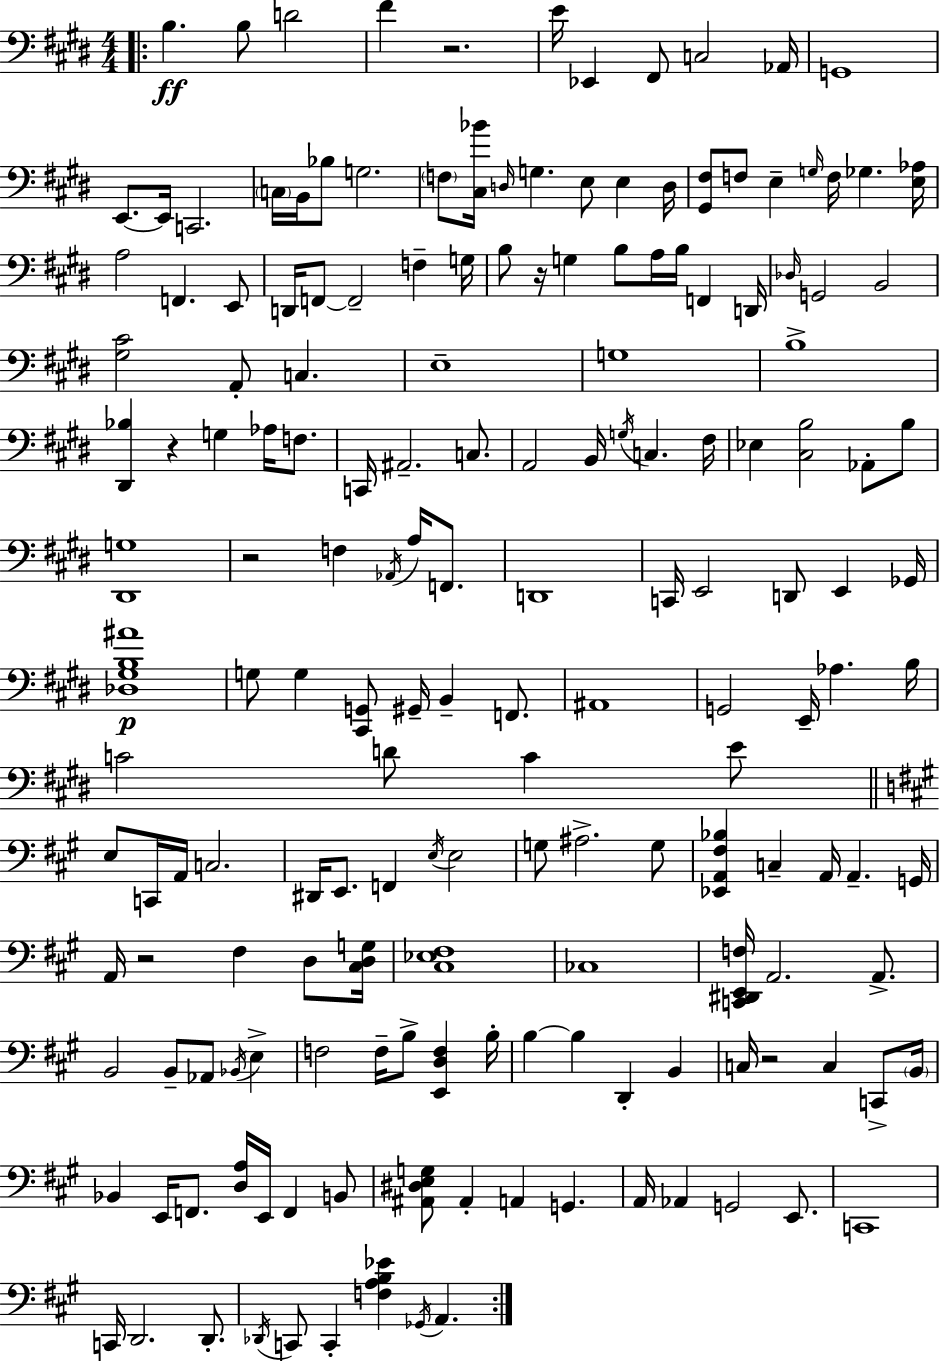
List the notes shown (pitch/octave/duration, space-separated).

B3/q. B3/e D4/h F#4/q R/h. E4/s Eb2/q F#2/e C3/h Ab2/s G2/w E2/e. E2/s C2/h. C3/s B2/s Bb3/e G3/h. F3/e [C#3,Bb4]/s {D3/s} G3/q. E3/e E3/q D3/s [G#2,F#3]/e F3/e E3/q {G3/s} F3/s Gb3/q. [E3,Ab3]/s A3/h F2/q. E2/e D2/s F2/e F2/h F3/q G3/s B3/e R/s G3/q B3/e A3/s B3/s F2/q D2/s {Db3/s} G2/h B2/h [G#3,C#4]/h A2/e C3/q. E3/w G3/w B3/w [D#2,Bb3]/q R/q G3/q Ab3/s F3/e. C2/s A#2/h. C3/e. A2/h B2/s {G3/s} C3/q. F#3/s Eb3/q [C#3,B3]/h Ab2/e B3/e [D#2,G3]/w R/h F3/q {Ab2/s} A3/s F2/e. D2/w C2/s E2/h D2/e E2/q Gb2/s [Db3,G#3,B3,A#4]/w G3/e G3/q [C#2,G2]/e G#2/s B2/q F2/e. A#2/w G2/h E2/s Ab3/q. B3/s C4/h D4/e C4/q E4/e E3/e C2/s A2/s C3/h. D#2/s E2/e. F2/q {E3/s} E3/h G3/e A#3/h. G3/e [Eb2,A2,F#3,Bb3]/q C3/q A2/s A2/q. G2/s A2/s R/h F#3/q D3/e [C#3,D3,G3]/s [C#3,Eb3,F#3]/w Cb3/w [C2,D#2,E2,F3]/s A2/h. A2/e. B2/h B2/e Ab2/e {Bb2/s} E3/q F3/h F3/s B3/e [E2,D3,F3]/q B3/s B3/q B3/q D2/q B2/q C3/s R/h C3/q C2/e B2/s Bb2/q E2/s F2/e. [D3,A3]/s E2/s F2/q B2/e [A#2,D#3,E3,G3]/e A#2/q A2/q G2/q. A2/s Ab2/q G2/h E2/e. C2/w C2/s D2/h. D2/e. {Db2/s} C2/e C2/q [F3,A3,B3,Eb4]/q {Gb2/s} A2/q.